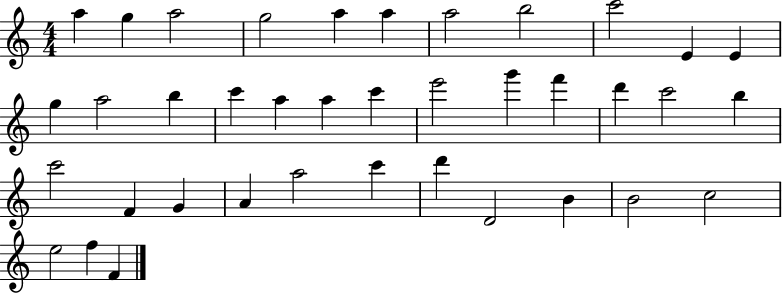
{
  \clef treble
  \numericTimeSignature
  \time 4/4
  \key c \major
  a''4 g''4 a''2 | g''2 a''4 a''4 | a''2 b''2 | c'''2 e'4 e'4 | \break g''4 a''2 b''4 | c'''4 a''4 a''4 c'''4 | e'''2 g'''4 f'''4 | d'''4 c'''2 b''4 | \break c'''2 f'4 g'4 | a'4 a''2 c'''4 | d'''4 d'2 b'4 | b'2 c''2 | \break e''2 f''4 f'4 | \bar "|."
}